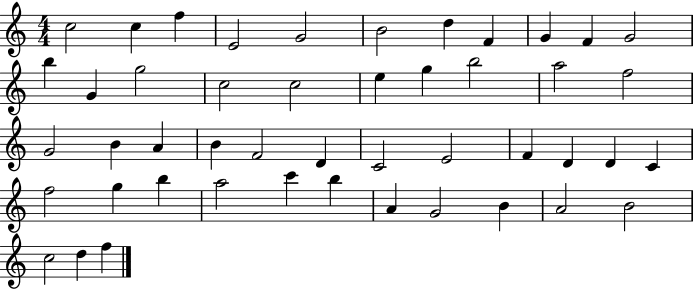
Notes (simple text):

C5/h C5/q F5/q E4/h G4/h B4/h D5/q F4/q G4/q F4/q G4/h B5/q G4/q G5/h C5/h C5/h E5/q G5/q B5/h A5/h F5/h G4/h B4/q A4/q B4/q F4/h D4/q C4/h E4/h F4/q D4/q D4/q C4/q F5/h G5/q B5/q A5/h C6/q B5/q A4/q G4/h B4/q A4/h B4/h C5/h D5/q F5/q